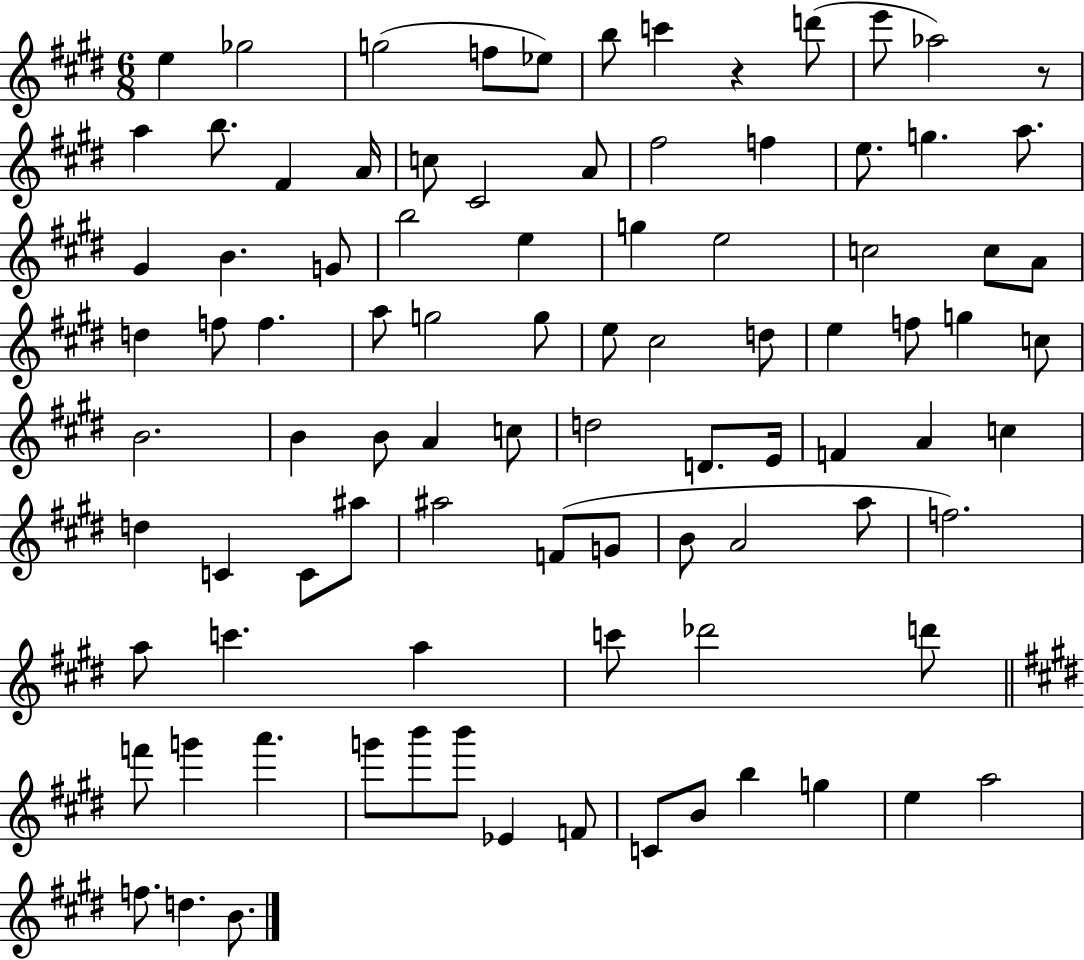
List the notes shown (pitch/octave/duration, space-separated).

E5/q Gb5/h G5/h F5/e Eb5/e B5/e C6/q R/q D6/e E6/e Ab5/h R/e A5/q B5/e. F#4/q A4/s C5/e C#4/h A4/e F#5/h F5/q E5/e. G5/q. A5/e. G#4/q B4/q. G4/e B5/h E5/q G5/q E5/h C5/h C5/e A4/e D5/q F5/e F5/q. A5/e G5/h G5/e E5/e C#5/h D5/e E5/q F5/e G5/q C5/e B4/h. B4/q B4/e A4/q C5/e D5/h D4/e. E4/s F4/q A4/q C5/q D5/q C4/q C4/e A#5/e A#5/h F4/e G4/e B4/e A4/h A5/e F5/h. A5/e C6/q. A5/q C6/e Db6/h D6/e F6/e G6/q A6/q. G6/e B6/e B6/e Eb4/q F4/e C4/e B4/e B5/q G5/q E5/q A5/h F5/e. D5/q. B4/e.